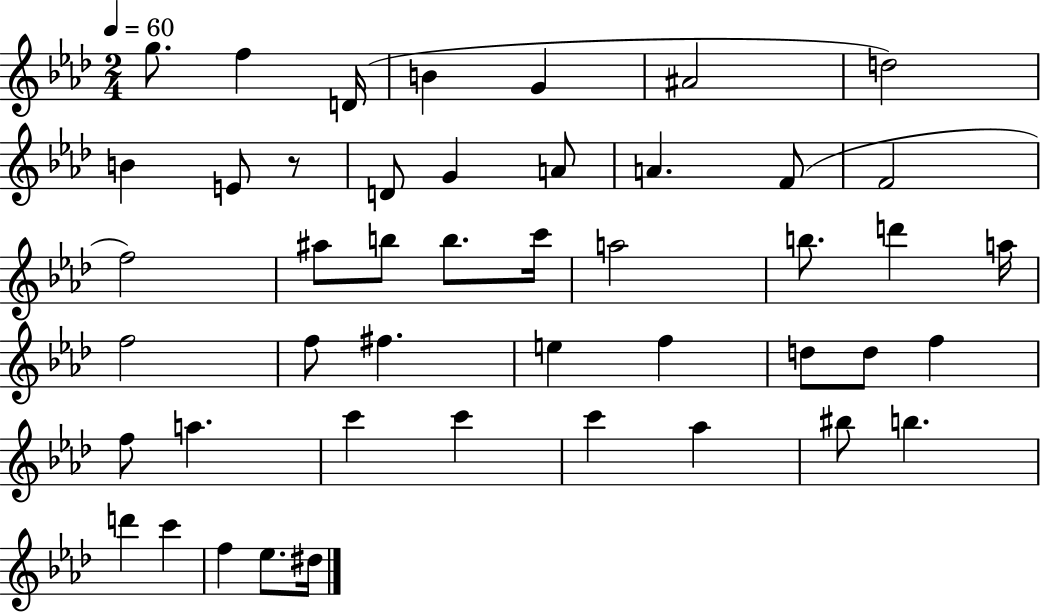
G5/e. F5/q D4/s B4/q G4/q A#4/h D5/h B4/q E4/e R/e D4/e G4/q A4/e A4/q. F4/e F4/h F5/h A#5/e B5/e B5/e. C6/s A5/h B5/e. D6/q A5/s F5/h F5/e F#5/q. E5/q F5/q D5/e D5/e F5/q F5/e A5/q. C6/q C6/q C6/q Ab5/q B#5/e B5/q. D6/q C6/q F5/q Eb5/e. D#5/s